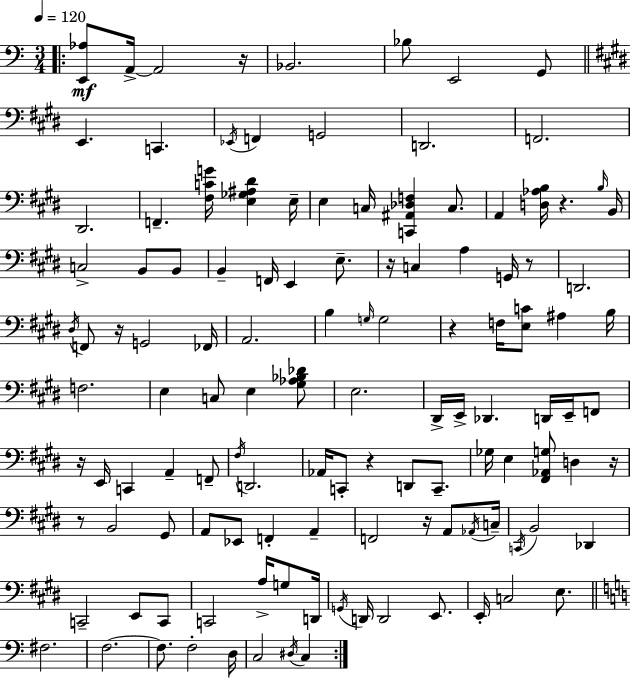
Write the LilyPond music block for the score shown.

{
  \clef bass
  \numericTimeSignature
  \time 3/4
  \key c \major
  \tempo 4 = 120
  \repeat volta 2 { \bar ".|:" <e, aes>8\mf a,16->~ a,2 r16 | bes,2. | bes8 e,2 g,8 | \bar "||" \break \key e \major e,4. c,4. | \acciaccatura { ees,16 } f,4 g,2 | d,2. | f,2. | \break dis,2. | f,4.-- <fis c' g'>16 <e ges ais dis'>4 e16-- | e4 c16 <c, ais, des f>4 c8. | a,4 <d aes b>16 r4. \grace { b16 } b,16 | \break c2-> b,8 b,8 | b,4-- f,16 e,4 e8.-- | r16 c4 a4 g,16 r8 | d,2. | \break \acciaccatura { dis16 } f,8 r16 g,2 fes,16 | a,2. | b4 \grace { g16 } g2 | r4 f16 <e c'>8 ais4 b16 | \break f2. | e4 c8 e4 <gis aes bes des'>8 | e2. | dis,16-> e,16-> des,4. d,16 e,16-- f,8 | \break r16 e,16 c,4 a,4-- f,8-- | \acciaccatura { fis16 } d,2. | aes,16 c,8-. r4 d,8 c,8.-- | ges16 e4 <fis, aes, g>8 d4 r16 | \break r8 b,2 gis,8 | a,8 ees,8 f,4-. a,4-- | f,2 r16 a,8 \acciaccatura { aes,16 } c16-- | \acciaccatura { c,16 } b,2 des,4 | \break c,2-- e,8 c,8 | c,2 a16-> g8 d,16 | \acciaccatura { g,16 } d,16 d,2 e,8. | e,16-. c2 e8. | \break \bar "||" \break \key a \minor fis2. | f2.~ | f8. f2-. d16 | c2 \acciaccatura { dis16 } c4 | \break }
}